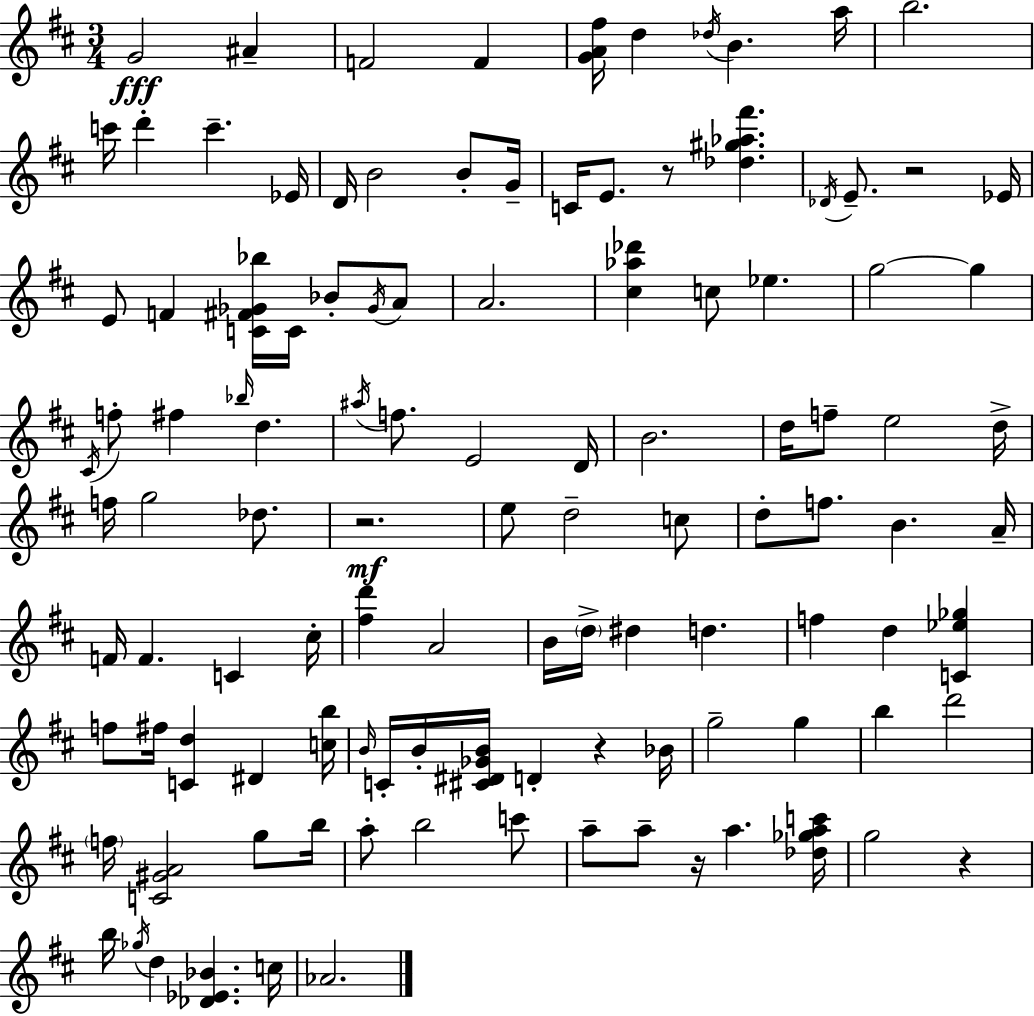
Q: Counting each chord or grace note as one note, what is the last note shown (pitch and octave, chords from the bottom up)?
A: Ab4